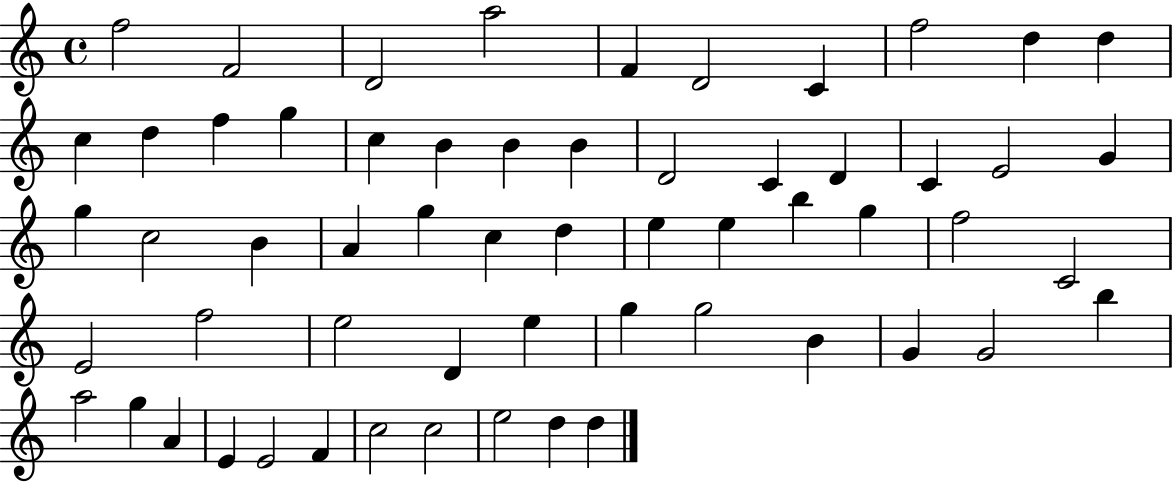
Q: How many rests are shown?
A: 0